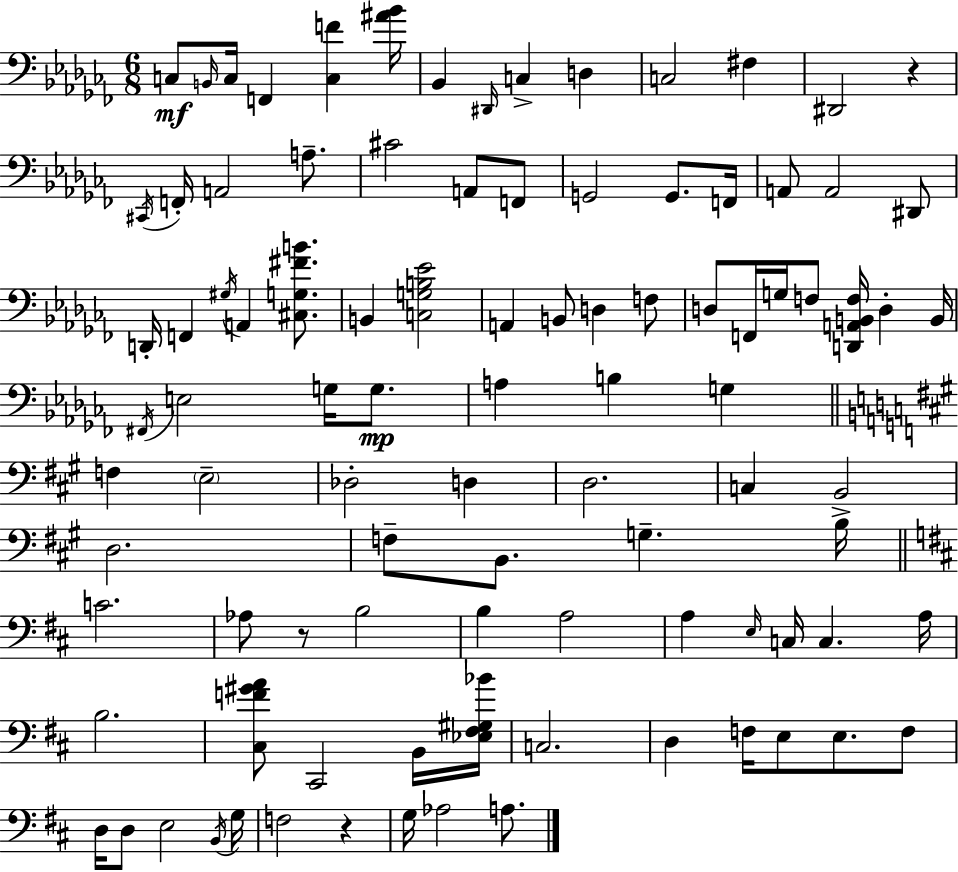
C3/e {B2/s} C3/s F2/q [C3,F4]/q [A#4,Bb4]/s Bb2/q {D#2/s} C3/q D3/q C3/h F#3/q D#2/h R/q {C#2/s} F2/s A2/h A3/e. C#4/h A2/e F2/e G2/h G2/e. F2/s A2/e A2/h D#2/e D2/s F2/q {G#3/s} A2/q [C#3,G3,F#4,B4]/e. B2/q [C3,G3,B3,Eb4]/h A2/q B2/e D3/q F3/e D3/e F2/s G3/s F3/e [D2,A2,B2,F3]/s D3/q B2/s {F#2/s} E3/h G3/s G3/e. A3/q B3/q G3/q F3/q E3/h Db3/h D3/q D3/h. C3/q B2/h D3/h. F3/e B2/e. G3/q. B3/s C4/h. Ab3/e R/e B3/h B3/q A3/h A3/q {E3/s} C3/s C3/q. A3/s B3/h. [C#3,F4,G#4,A4]/e C#2/h B2/s [Eb3,F#3,G#3,Bb4]/s C3/h. D3/q F3/s E3/e E3/e. F3/e D3/s D3/e E3/h {B2/s} G3/s F3/h R/q G3/s Ab3/h A3/e.